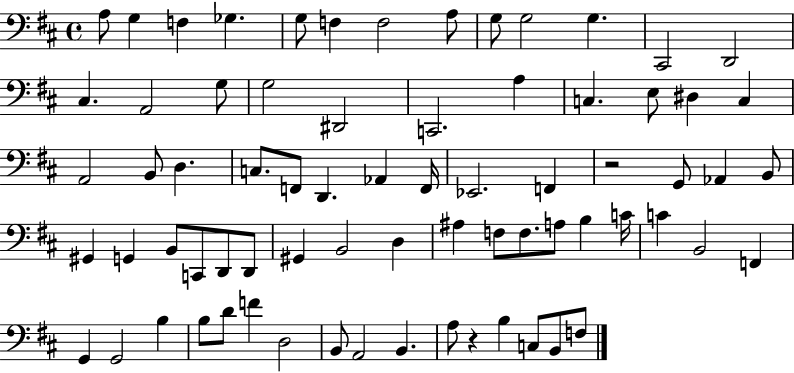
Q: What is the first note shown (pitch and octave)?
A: A3